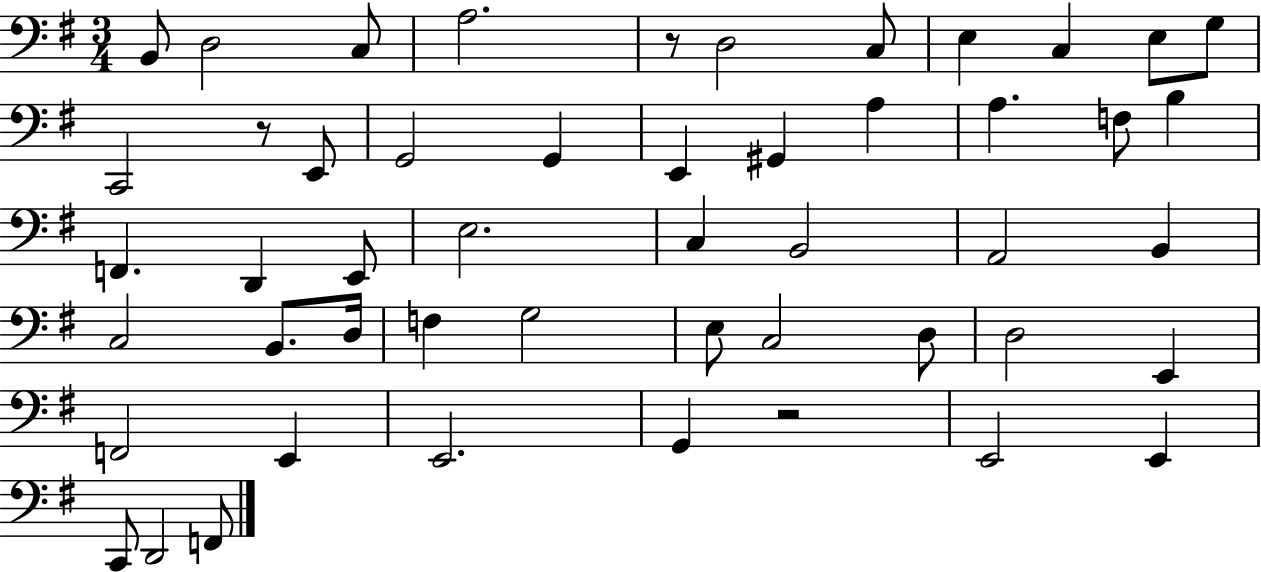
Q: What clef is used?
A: bass